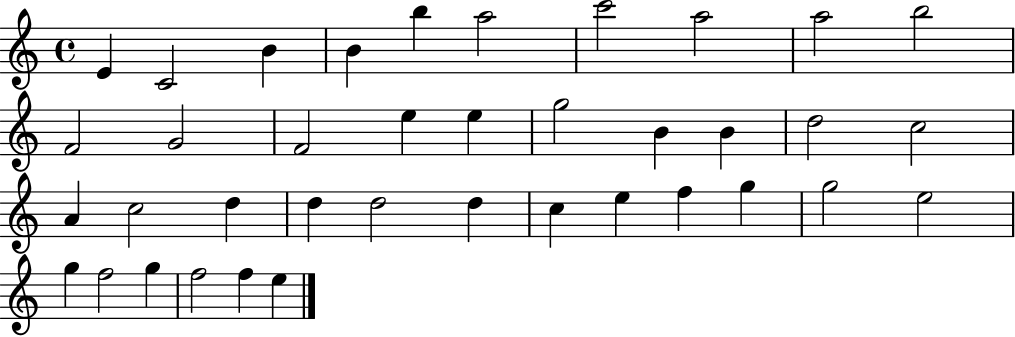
{
  \clef treble
  \time 4/4
  \defaultTimeSignature
  \key c \major
  e'4 c'2 b'4 | b'4 b''4 a''2 | c'''2 a''2 | a''2 b''2 | \break f'2 g'2 | f'2 e''4 e''4 | g''2 b'4 b'4 | d''2 c''2 | \break a'4 c''2 d''4 | d''4 d''2 d''4 | c''4 e''4 f''4 g''4 | g''2 e''2 | \break g''4 f''2 g''4 | f''2 f''4 e''4 | \bar "|."
}